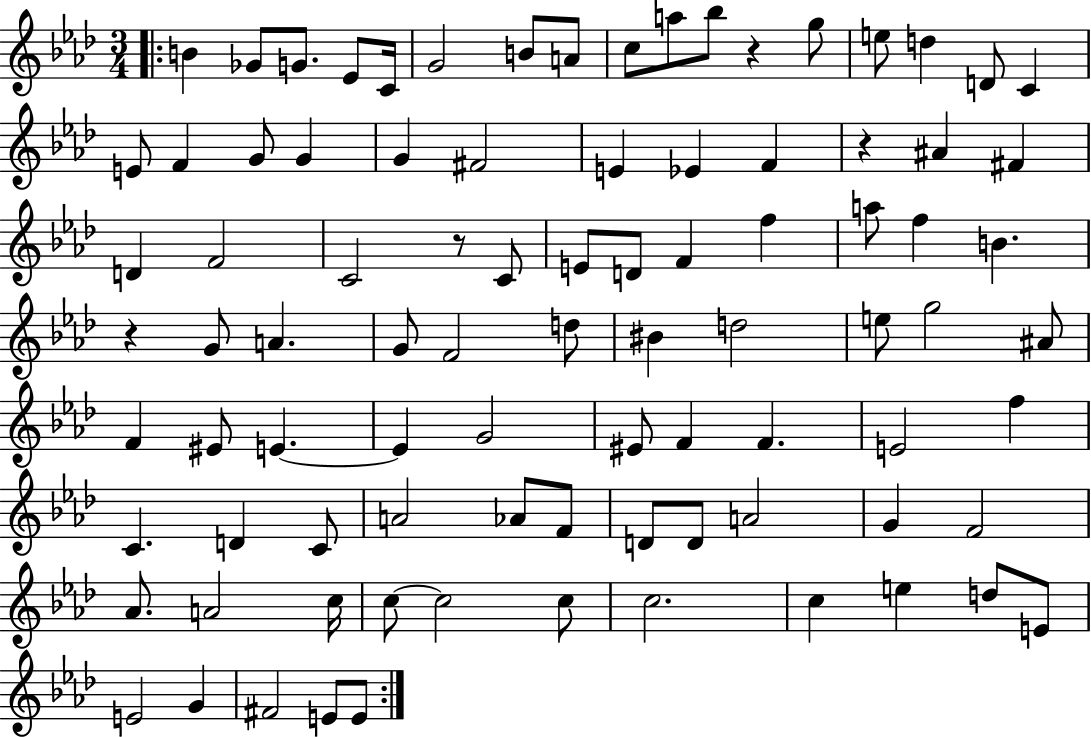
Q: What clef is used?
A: treble